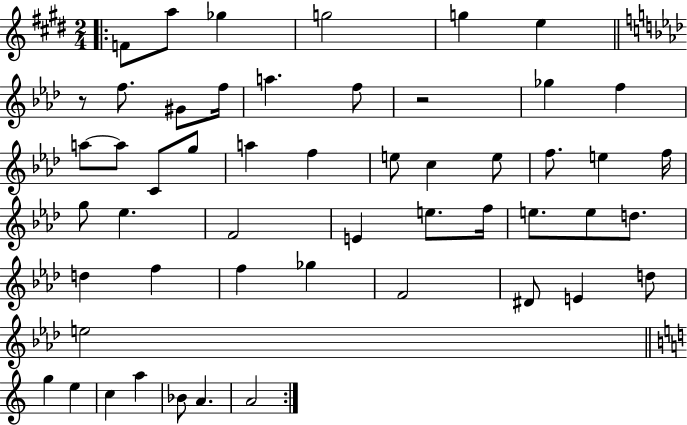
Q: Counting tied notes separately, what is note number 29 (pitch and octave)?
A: E4